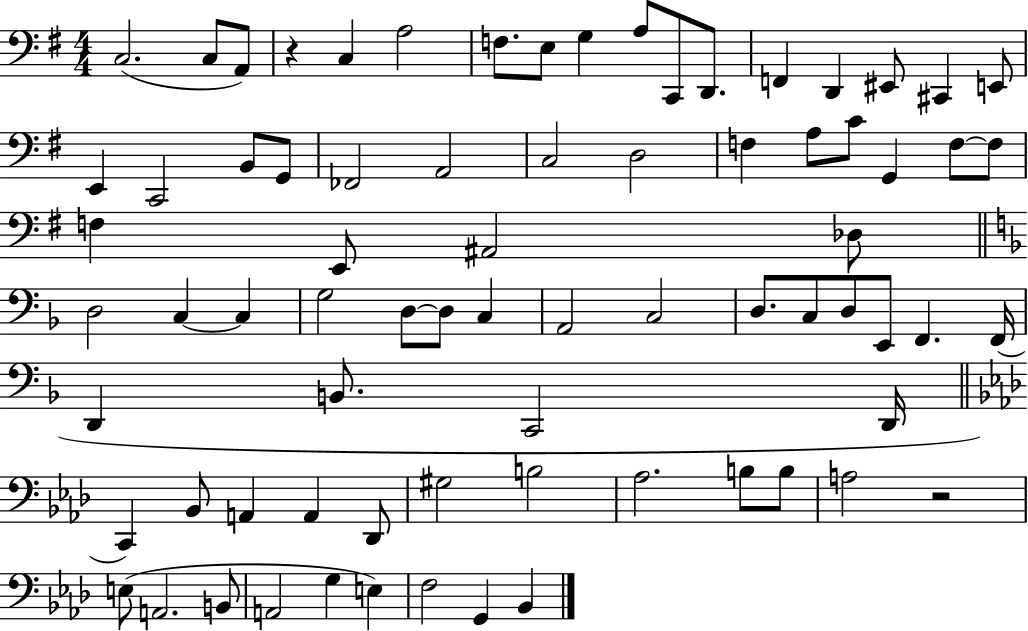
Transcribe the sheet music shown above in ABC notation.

X:1
T:
M:4/4
L:1/8
K:G clef=bass
(C,6 C, A,,) | z2 C,2 A,4 | =F,3/2 E, G,2 A, C,, D,,3/2 | =F,,2 D,,2 ^E,, ^C,,2 =E,, |
E,,2 C,,4 B,, G,, | _F,,4 A,,4 | C,4 D,4 | =F,2 A, C G,,2 =F,- =F, |
=F,2 E,, ^A,,4 _D, ||
K:F clef=bass
D,4 C,2- C,2 | G,4 D,- D, C,2 | A,,4 C,4 | D,3/2 C, D, E,, F,,3 (F,,/2 |
D,,2 =B,,3/2 C,,4 D,,/2 ||
K:Fm clef=bass
C,,2) B,, =A,,2 =A,,2 D,, | ^G,4 =B,4 | A,6 =B, =B, | =A,4 z4 |
(=E, =A,,6 =B,, | =A,,4 G,2 =E,2) | F,4 G,,2 B,,2 |]